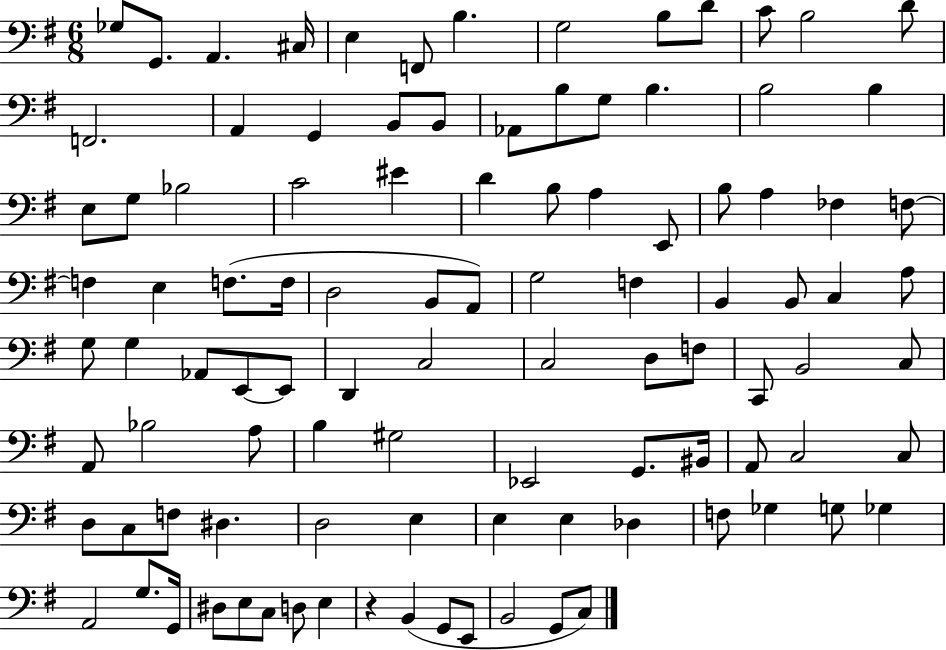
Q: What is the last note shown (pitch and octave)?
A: C3